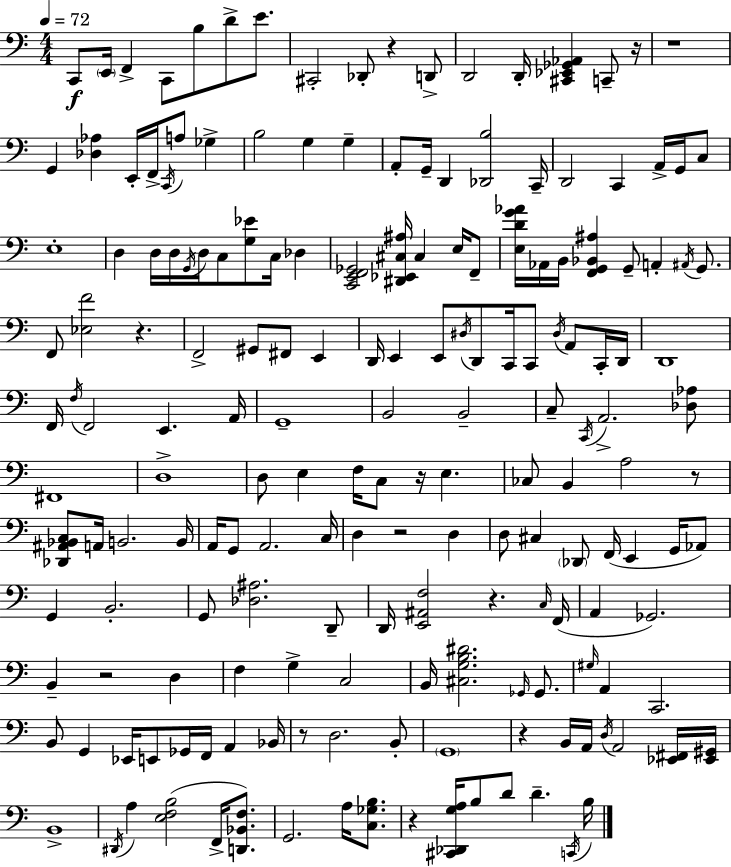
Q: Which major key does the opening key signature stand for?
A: C major